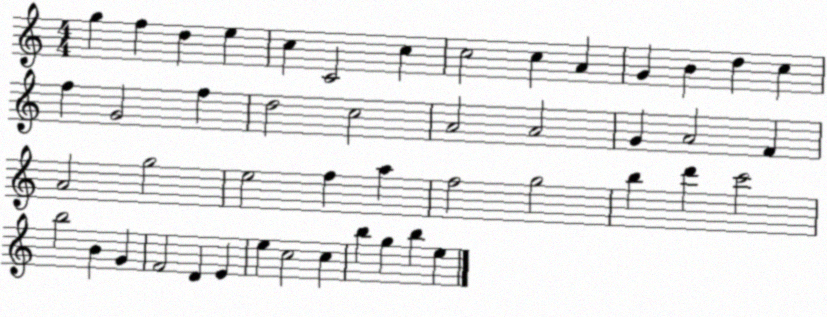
X:1
T:
M:4/4
L:1/8
K:C
g2 f2 d2 e2 | c2 C4 c2 | c4 c2 A2 | G2 B2 d2 c2 |
f2 G4 f2 | d4 c4 | A4 A4 | G2 A4 F2 |
A4 g4 | e4 f2 a2 | f4 g4 | b2 d'2 c'4 |
b4 B2 G2 | F4 D2 E2 | e2 c4 c2 | b2 g2 b2 e2 |]